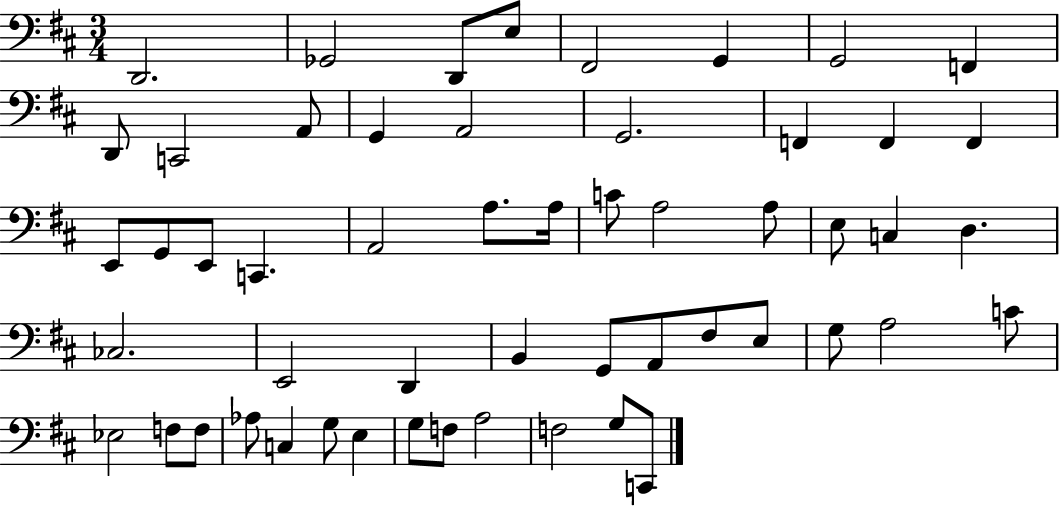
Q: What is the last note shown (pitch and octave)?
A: C2